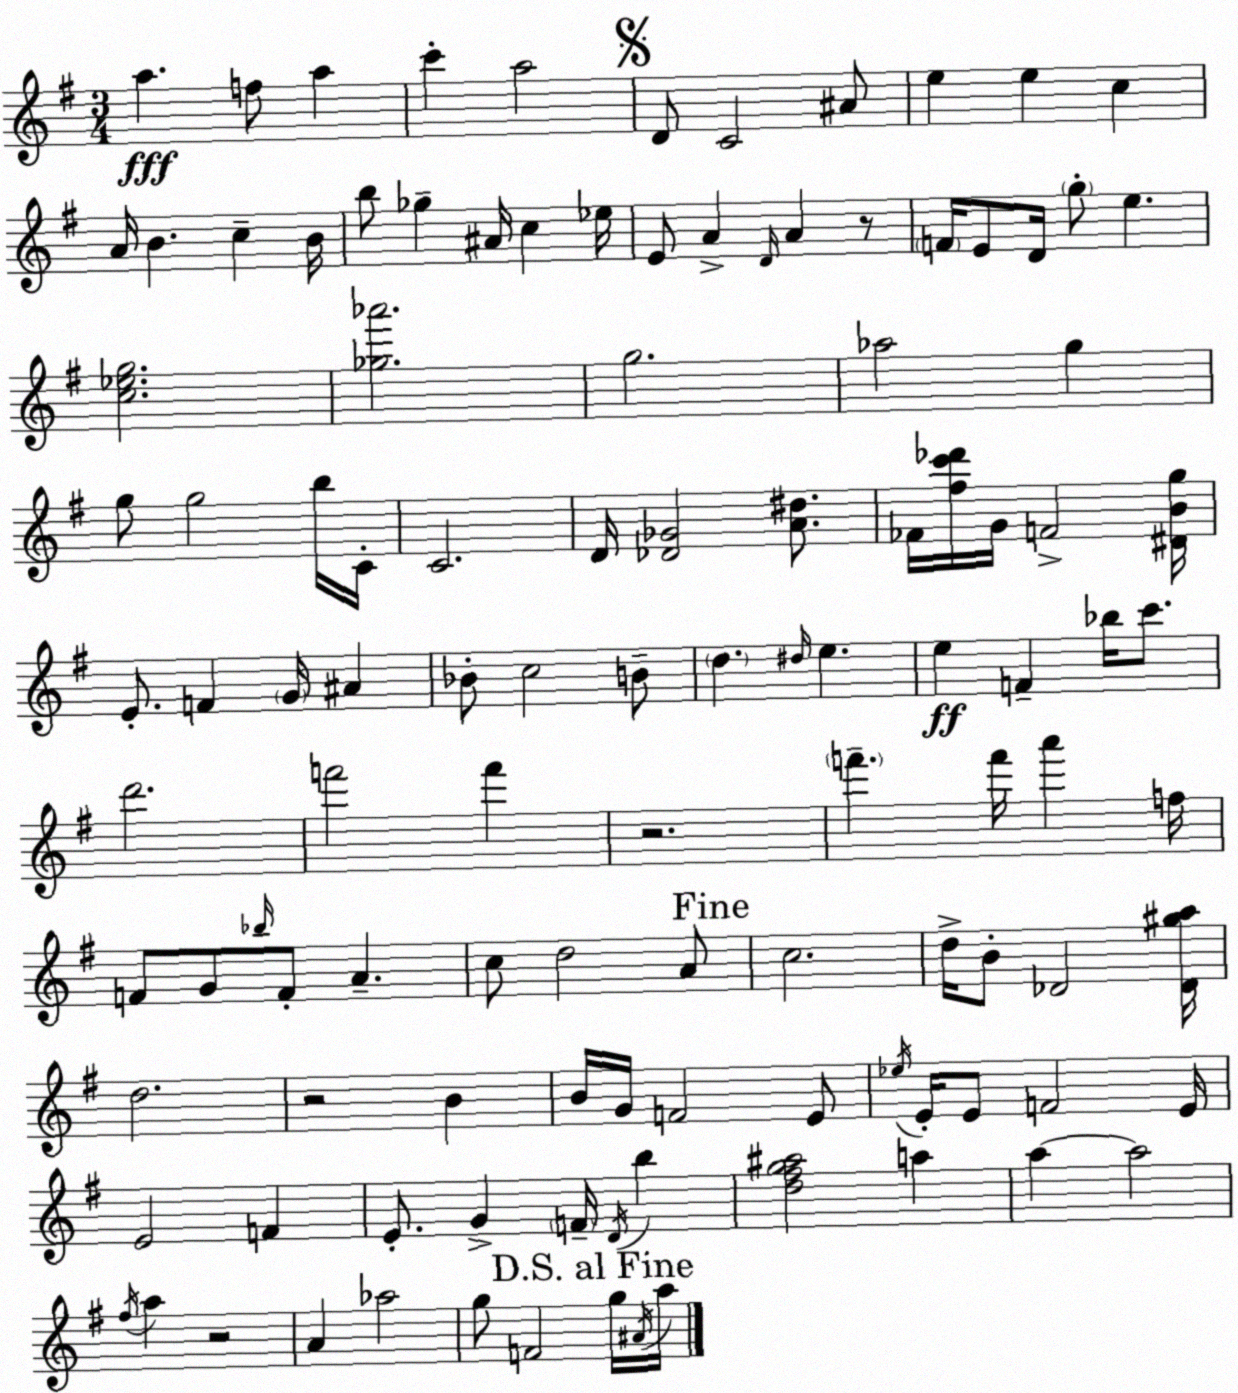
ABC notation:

X:1
T:
M:3/4
L:1/8
K:Em
!fff!a3 =f a2 | .c'2 a4 !segno!| D C4 ^A | e2 e2 c2 |
A/2 B3 !tenuto!c2 B/2 | b !tenuto!_g2 ^A/2 c2 _e/2 | E !accent!A2 {D/2} A2 z | =F/2 E D/2 .g e3 |
[c_eg]6 | [_g_a']6 | g6 | _a4 g2 |
g g4 b/2 .C/2 | C6 | D/2 [_D_G]4 [A^d]3/2 | _F/2 [^fc'_d']/2 G/2 !accent!=F4 [^DBg]/2 |
.E3/2 =F2 G/2 ^A2 | ._B c4 !tenuto!=B | d3 {^d/2} e3 | !ff!e2 !tenuto!=F2 _b/2 c'3/2 |
d'6 | =f'4 =f'2 | z6 | !tenuto!=f'3 =f'/2 a'2 =f/2 |
=F G {_b/2} .=F !tenuto!A3 | c d4 A "^Fine"| c6 | !accent!d/2 .B _D4 [_D^ga]/2 |
d6 | z4 B2 | B/2 G/2 =F4 E | {/_e/2} .=E/2 =E =F4 =E/2 |
E4 =F2 | .E3/2 !accent!G2 !tenuto!=F/2 {/D/2} b2 | [dfg^a]4 =a2 | a2- a4 |
{/f/2} a2 z4 | A2 _a4 | g =F4 g/2 {/^A/2} =a/2 "^D.S. al Fine"|]